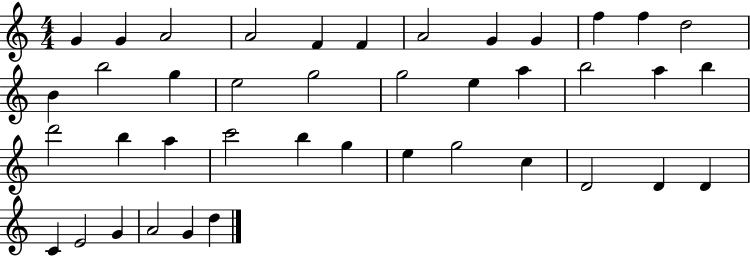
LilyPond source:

{
  \clef treble
  \numericTimeSignature
  \time 4/4
  \key c \major
  g'4 g'4 a'2 | a'2 f'4 f'4 | a'2 g'4 g'4 | f''4 f''4 d''2 | \break b'4 b''2 g''4 | e''2 g''2 | g''2 e''4 a''4 | b''2 a''4 b''4 | \break d'''2 b''4 a''4 | c'''2 b''4 g''4 | e''4 g''2 c''4 | d'2 d'4 d'4 | \break c'4 e'2 g'4 | a'2 g'4 d''4 | \bar "|."
}